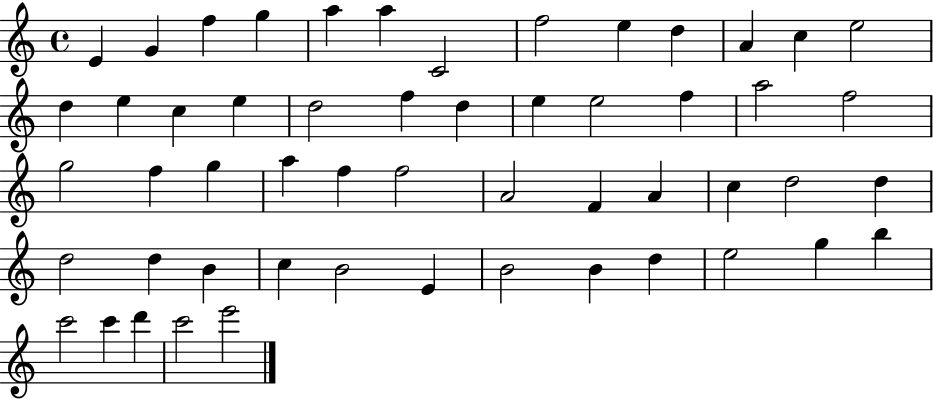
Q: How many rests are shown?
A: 0